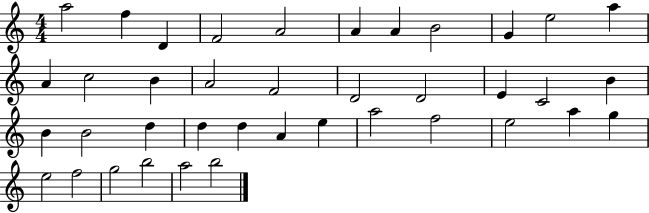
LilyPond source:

{
  \clef treble
  \numericTimeSignature
  \time 4/4
  \key c \major
  a''2 f''4 d'4 | f'2 a'2 | a'4 a'4 b'2 | g'4 e''2 a''4 | \break a'4 c''2 b'4 | a'2 f'2 | d'2 d'2 | e'4 c'2 b'4 | \break b'4 b'2 d''4 | d''4 d''4 a'4 e''4 | a''2 f''2 | e''2 a''4 g''4 | \break e''2 f''2 | g''2 b''2 | a''2 b''2 | \bar "|."
}